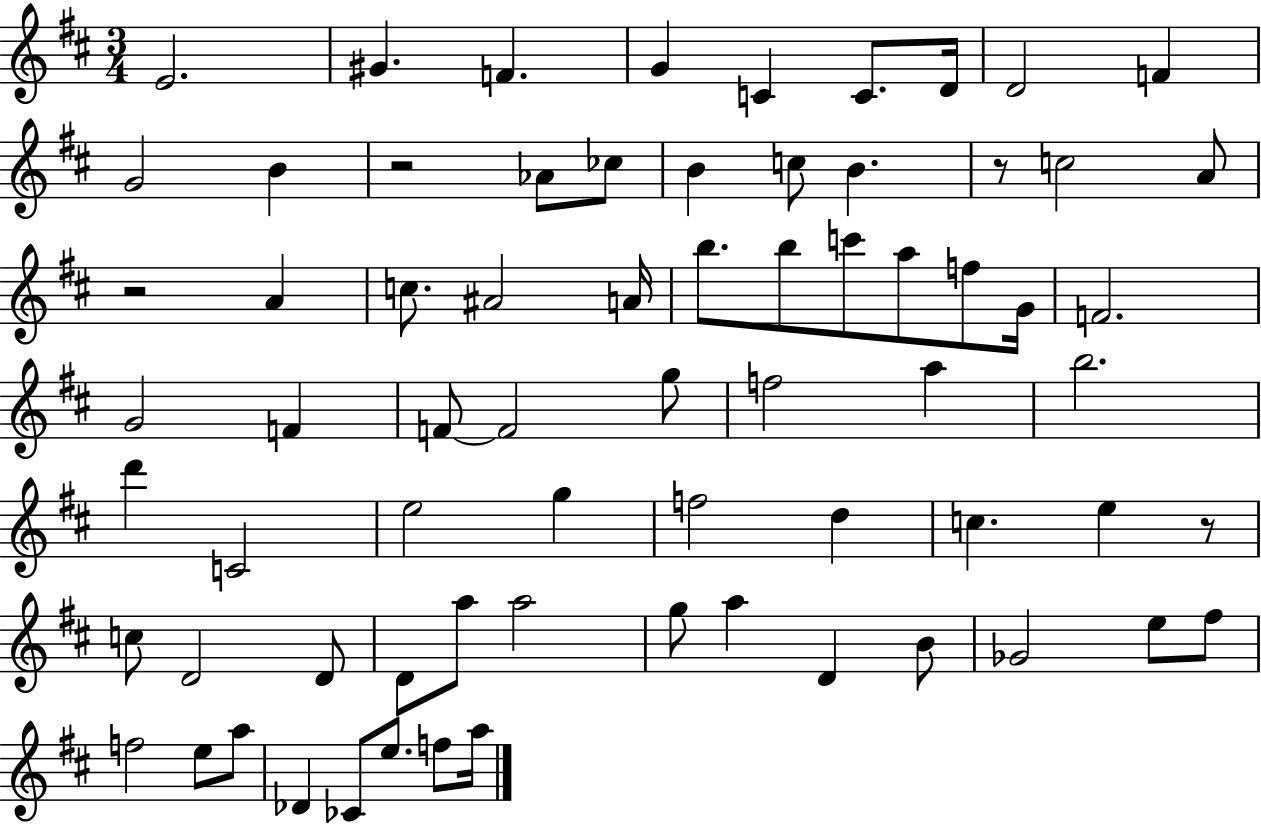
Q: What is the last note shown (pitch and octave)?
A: A5